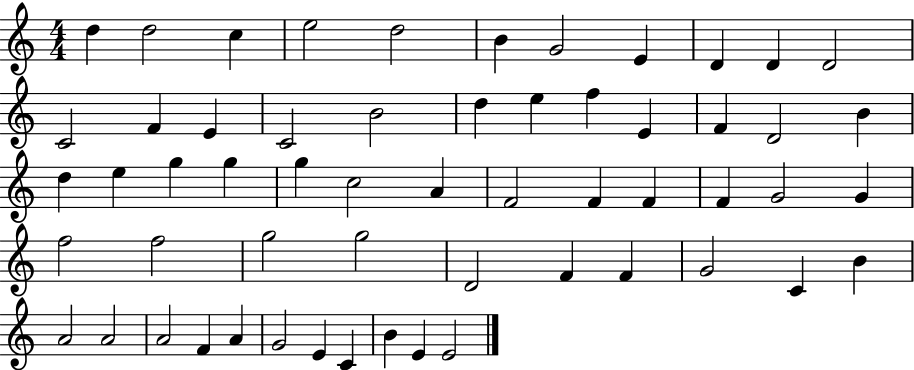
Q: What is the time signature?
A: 4/4